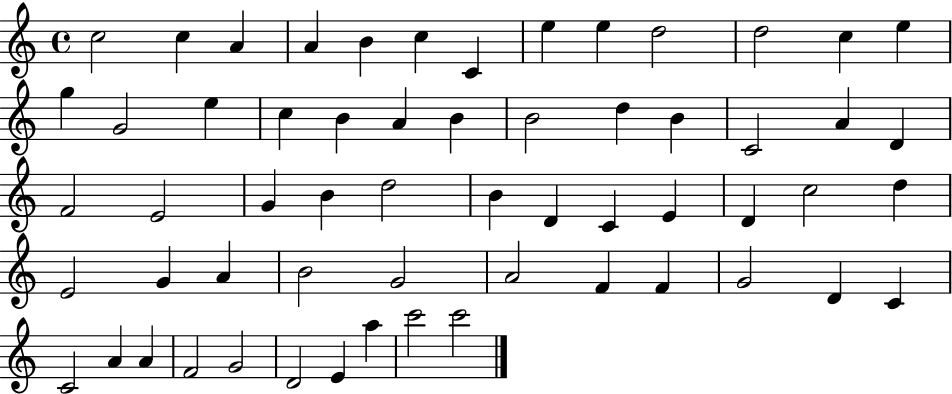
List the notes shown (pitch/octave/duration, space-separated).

C5/h C5/q A4/q A4/q B4/q C5/q C4/q E5/q E5/q D5/h D5/h C5/q E5/q G5/q G4/h E5/q C5/q B4/q A4/q B4/q B4/h D5/q B4/q C4/h A4/q D4/q F4/h E4/h G4/q B4/q D5/h B4/q D4/q C4/q E4/q D4/q C5/h D5/q E4/h G4/q A4/q B4/h G4/h A4/h F4/q F4/q G4/h D4/q C4/q C4/h A4/q A4/q F4/h G4/h D4/h E4/q A5/q C6/h C6/h